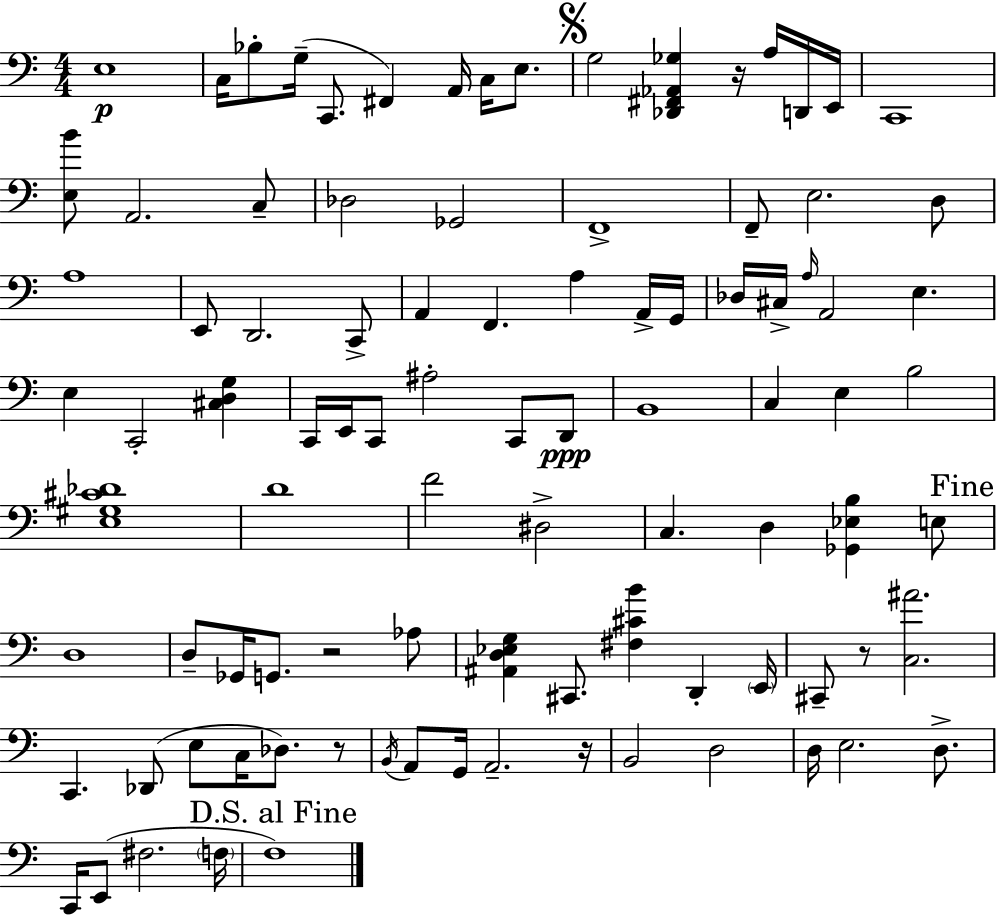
{
  \clef bass
  \numericTimeSignature
  \time 4/4
  \key a \minor
  e1\p | c16 bes8-. g16--( c,8. fis,4) a,16 c16 e8. | \mark \markup { \musicglyph "scripts.segno" } g2 <des, fis, aes, ges>4 r16 a16 d,16 e,16 | c,1 | \break <e b'>8 a,2. c8-- | des2 ges,2 | f,1-> | f,8-- e2. d8 | \break a1 | e,8 d,2. c,8-> | a,4 f,4. a4 a,16-> g,16 | des16 cis16-> \grace { a16 } a,2 e4. | \break e4 c,2-. <cis d g>4 | c,16 e,16 c,8 ais2-. c,8 d,8\ppp | b,1 | c4 e4 b2 | \break <e gis cis' des'>1 | d'1 | f'2 dis2-> | c4. d4 <ges, ees b>4 e8 | \break \once \override Score.RehearsalMark.break-visibility = #begin-of-line-invisible \once \override Score.RehearsalMark.self-alignment-X = #RIGHT \mark "Fine" d1 | d8-- ges,16 g,8. r2 aes8 | <ais, d ees g>4 cis,8. <fis cis' b'>4 d,4-. \parenthesize e,16 | cis,8-- r8 <c ais'>2. | \break c,4. des,8( e8 c16 des8.) r8 | \acciaccatura { b,16 } a,8 g,16 a,2.-- r16 | b,2 d2 | d16 e2. d8.-> | \break c,16 e,8( fis2. \parenthesize f16 | f1) | \once \override Score.RehearsalMark.break-visibility = #begin-of-line-invisible \once \override Score.RehearsalMark.self-alignment-X = #RIGHT \mark "D.S. al Fine" \bar "|."
}